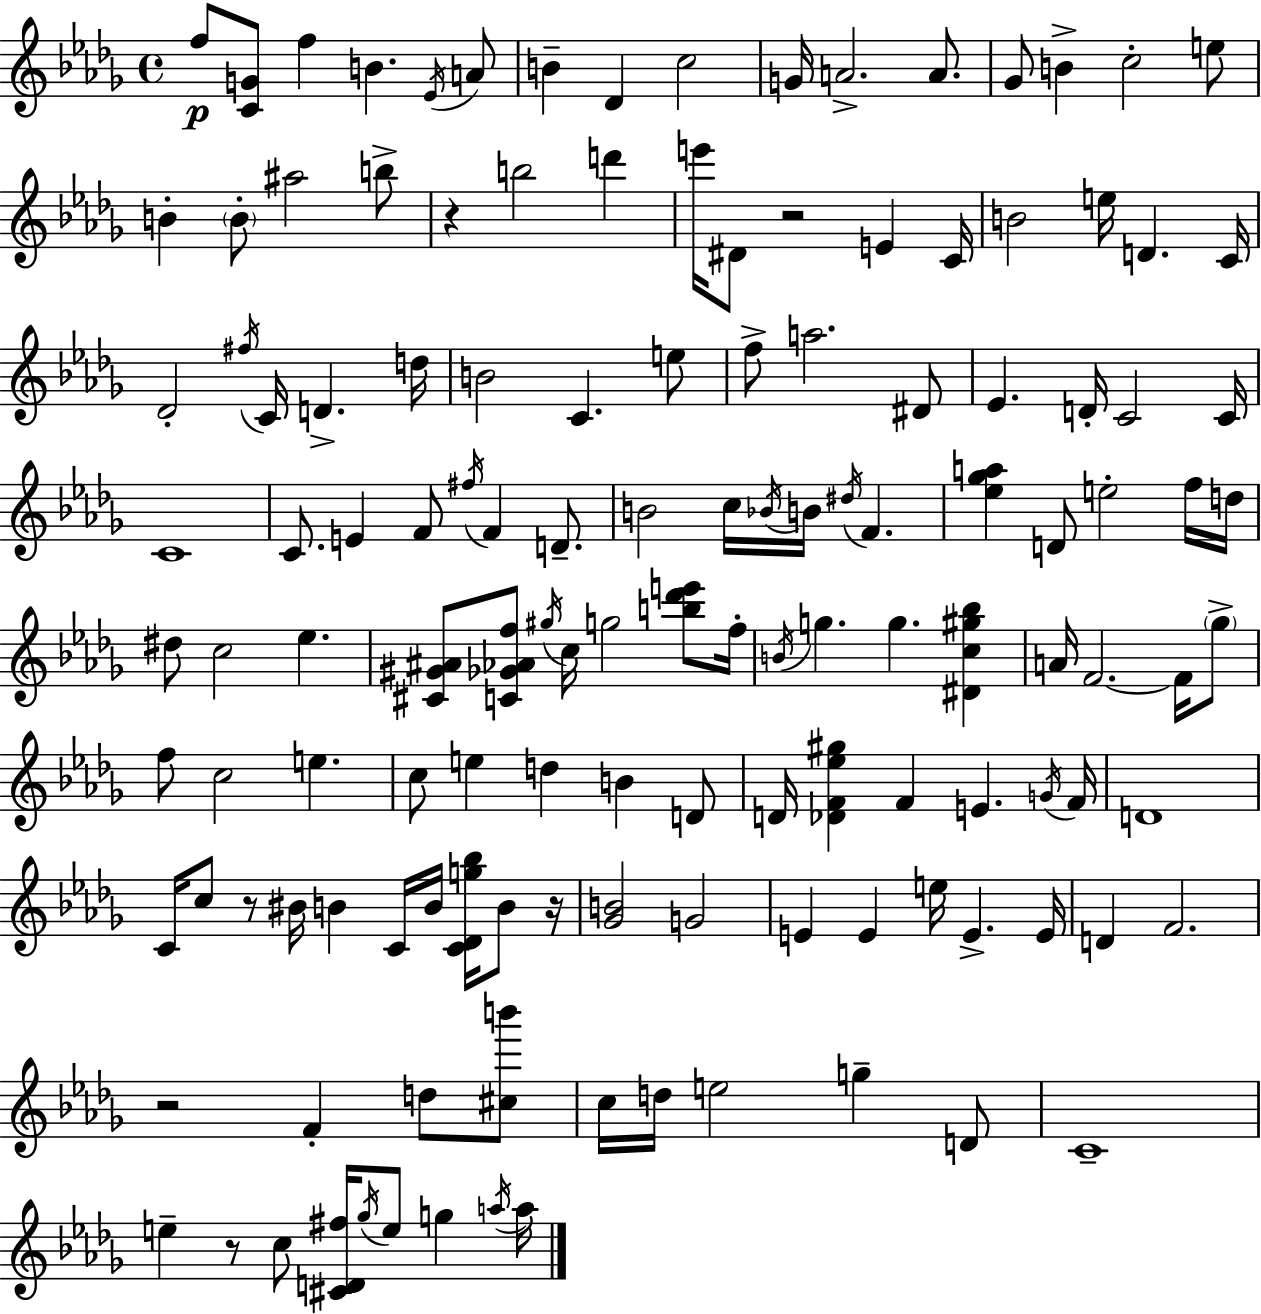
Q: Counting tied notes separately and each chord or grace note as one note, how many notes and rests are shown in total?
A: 136